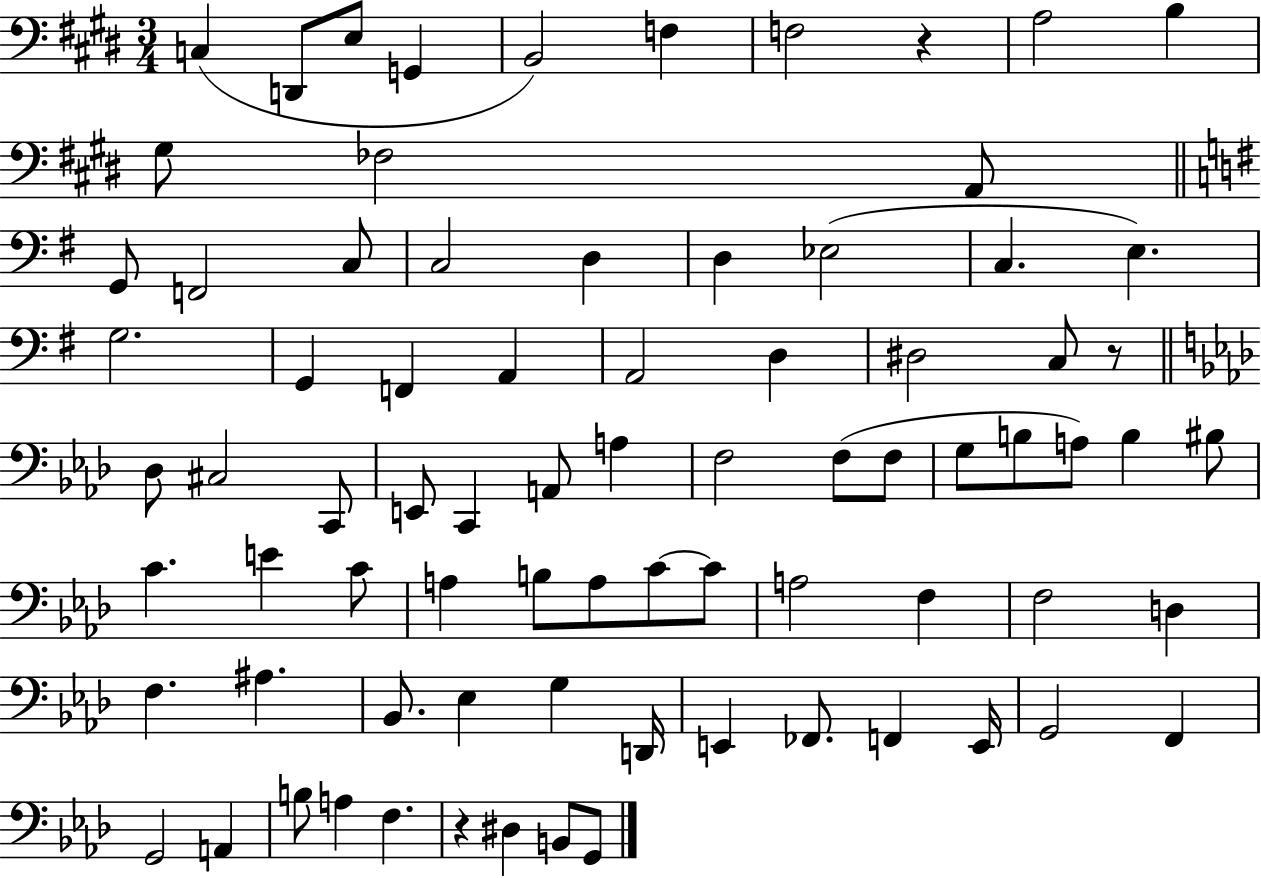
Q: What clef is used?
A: bass